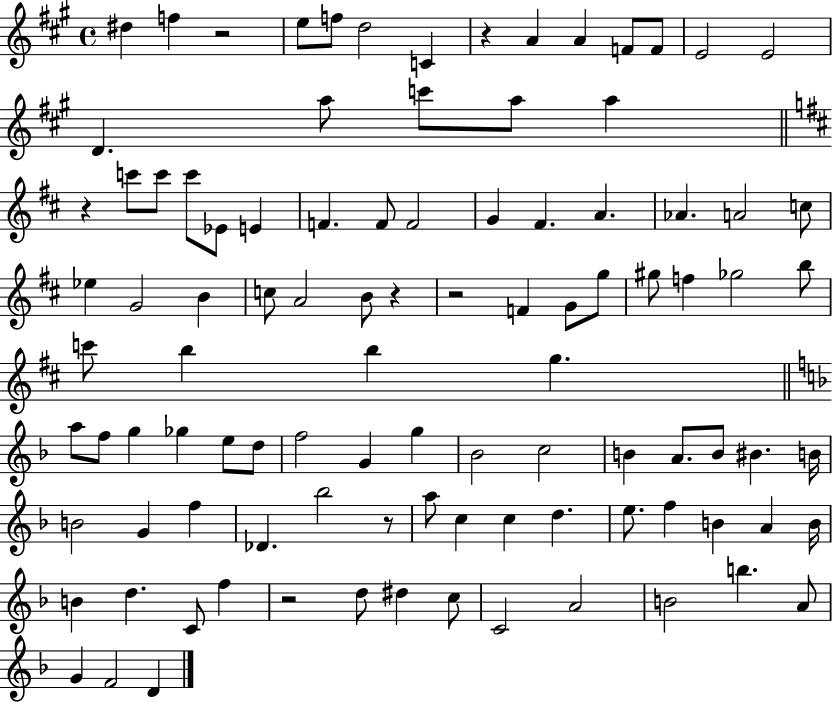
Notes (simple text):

D#5/q F5/q R/h E5/e F5/e D5/h C4/q R/q A4/q A4/q F4/e F4/e E4/h E4/h D4/q. A5/e C6/e A5/e A5/q R/q C6/e C6/e C6/e Eb4/e E4/q F4/q. F4/e F4/h G4/q F#4/q. A4/q. Ab4/q. A4/h C5/e Eb5/q G4/h B4/q C5/e A4/h B4/e R/q R/h F4/q G4/e G5/e G#5/e F5/q Gb5/h B5/e C6/e B5/q B5/q G5/q. A5/e F5/e G5/q Gb5/q E5/e D5/e F5/h G4/q G5/q Bb4/h C5/h B4/q A4/e. B4/e B#4/q. B4/s B4/h G4/q F5/q Db4/q. Bb5/h R/e A5/e C5/q C5/q D5/q. E5/e. F5/q B4/q A4/q B4/s B4/q D5/q. C4/e F5/q R/h D5/e D#5/q C5/e C4/h A4/h B4/h B5/q. A4/e G4/q F4/h D4/q